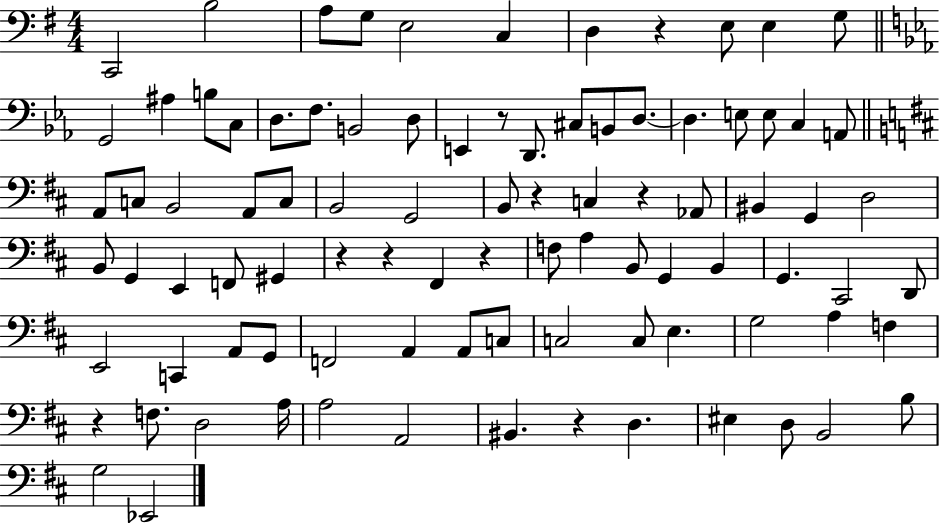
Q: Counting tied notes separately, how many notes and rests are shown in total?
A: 91